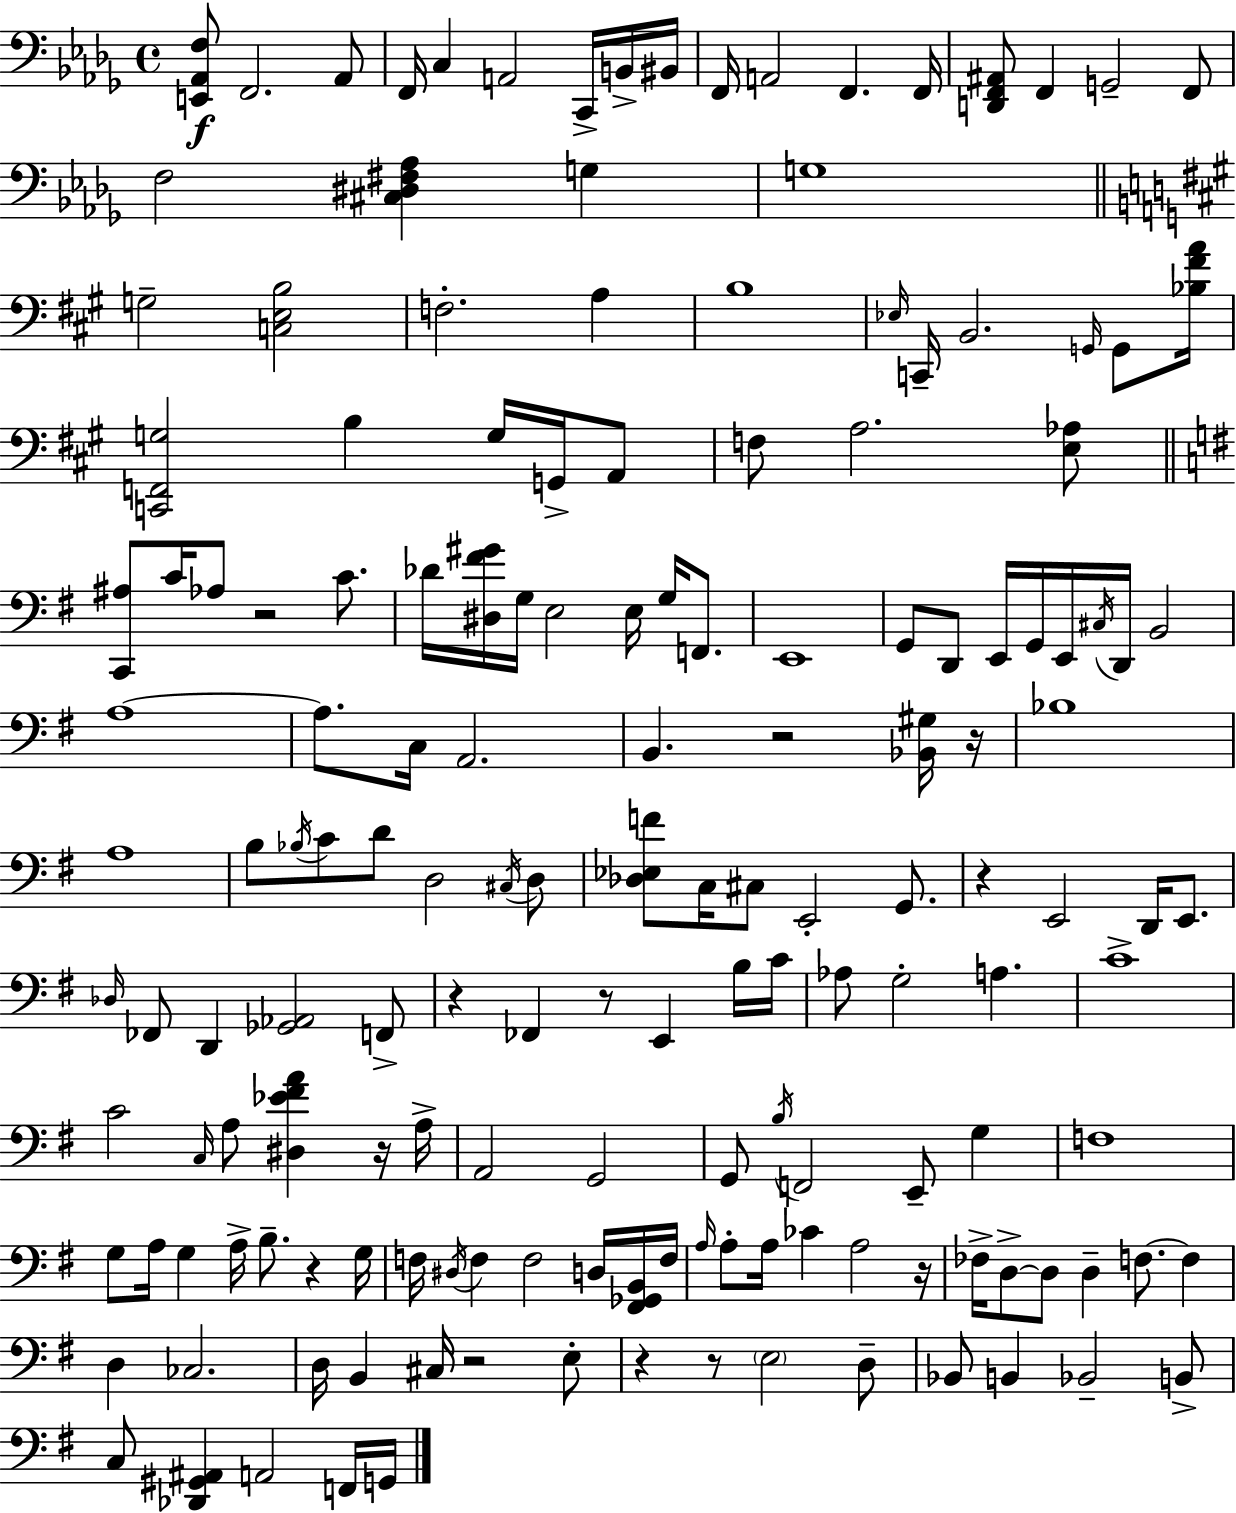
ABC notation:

X:1
T:
M:C
L:1/8
K:Bbm clef=bass
!f![=E,,A,,F,] F,,6 A,, | F,,/2 C,2 =A,,4 !accent!C,,/2 !accent!=B,,/2 ^B,,/2 | F,,/2 =A,,4 F,,3 F,,/2 | [=D,,F,,^A,,] F,,2 !tenuto!=G,,4 F,, |
F,4 [^C,^D,^F,A,]2 =G,2 | =G,8 ||
K:A clef=bass
!tenuto!=G,4 [=C,E,B,]4 | .=F,6 A,2 | B,8 | {_E,/2} !tenuto!=C,,/2 B,,6 {=G,,/2} =G,, [_B,FA]/2 |
[=C,,=F,,=G,]4 B,2 =G,/2 !accent!=G,,/2 A,, | =F, A,6 [E,_A,] ||
K:Em clef=bass
[C,,^A,] C/2 _A, z4 C3/2 | _D/2 [^D,F^G]/2 =G,/2 E,4 E,/2 =G,/2 =F,,3/2 | E,,8 | G,, D,, E,,/2 G,,/2 E,,/2 {/^C,/2} D,,/2 B,,4 |
A,8- | A,3/2 C,/2 A,,6 | B,,3 z4 [_B,,^G,]/2 z/2 | _B,8 |
A,8 | B, {/_B,/2} C D D,4 {/^C,/2} D, | [_D,_E,=F] C,/2 ^C, .=E,,4 G,,3/2 | z2 E,,4 D,,/2 E,,3/2 |
{_D,/2} _F,, =D,,2 [_G,,_A,,]4 !accent!=F,, | z2 _F,,2 z E,,2 B,/2 C/2 | _A, .G,4 =A,3 | !accent!C8 |
C4 {C,/2} A, [^D,_EFA]2 z/2 !accent!A,/2 | A,,4 G,,4 | G,, {/B,/2} =F,,4 !tenuto!E,, G,2 | =F,8 |
G, A,/2 G,2 !accent!A,/2 !tenuto!B,3/2 z2 G,/2 | =F,/2 {/^D,/2} =F,2 =F,4 =D,/2 [^F,,_G,,B,,]/2 =F,/2 | {A,/2} .A, A,/2 _C2 A,4 z/2 | !accent!_F,/2 !accent!D,- D, !tenuto!D,2 =F,3/2- =F,2 |
D,2 _C,6 | D,/2 B,,2 ^C,/2 z4 .E, | z2 z E,4 !tenuto!D, | _B,, =B,,2 !tenuto!_B,,4 !accent!=B,, |
C, [_D,,^G,,^A,,]2 =A,,4 =F,,/2 =G,,/2 |]